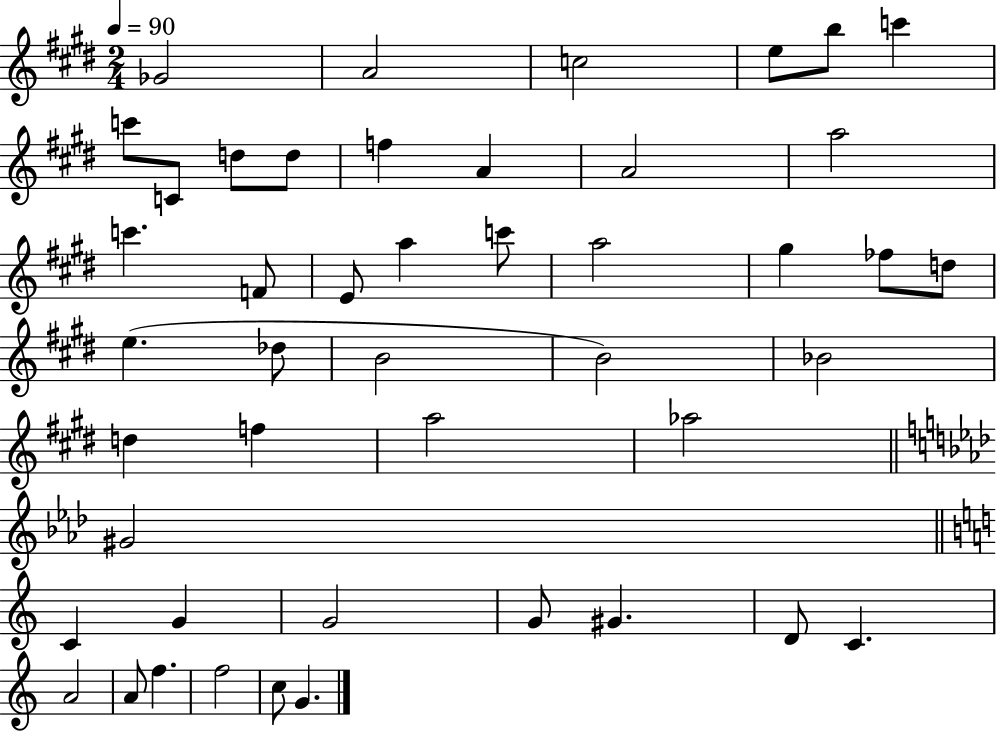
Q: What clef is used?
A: treble